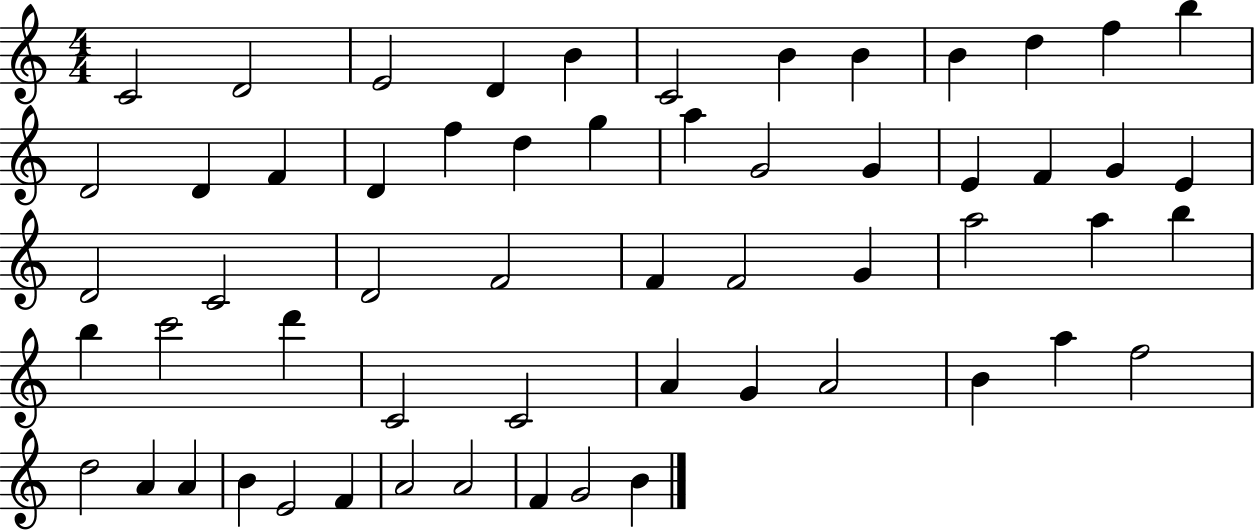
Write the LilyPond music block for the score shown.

{
  \clef treble
  \numericTimeSignature
  \time 4/4
  \key c \major
  c'2 d'2 | e'2 d'4 b'4 | c'2 b'4 b'4 | b'4 d''4 f''4 b''4 | \break d'2 d'4 f'4 | d'4 f''4 d''4 g''4 | a''4 g'2 g'4 | e'4 f'4 g'4 e'4 | \break d'2 c'2 | d'2 f'2 | f'4 f'2 g'4 | a''2 a''4 b''4 | \break b''4 c'''2 d'''4 | c'2 c'2 | a'4 g'4 a'2 | b'4 a''4 f''2 | \break d''2 a'4 a'4 | b'4 e'2 f'4 | a'2 a'2 | f'4 g'2 b'4 | \break \bar "|."
}